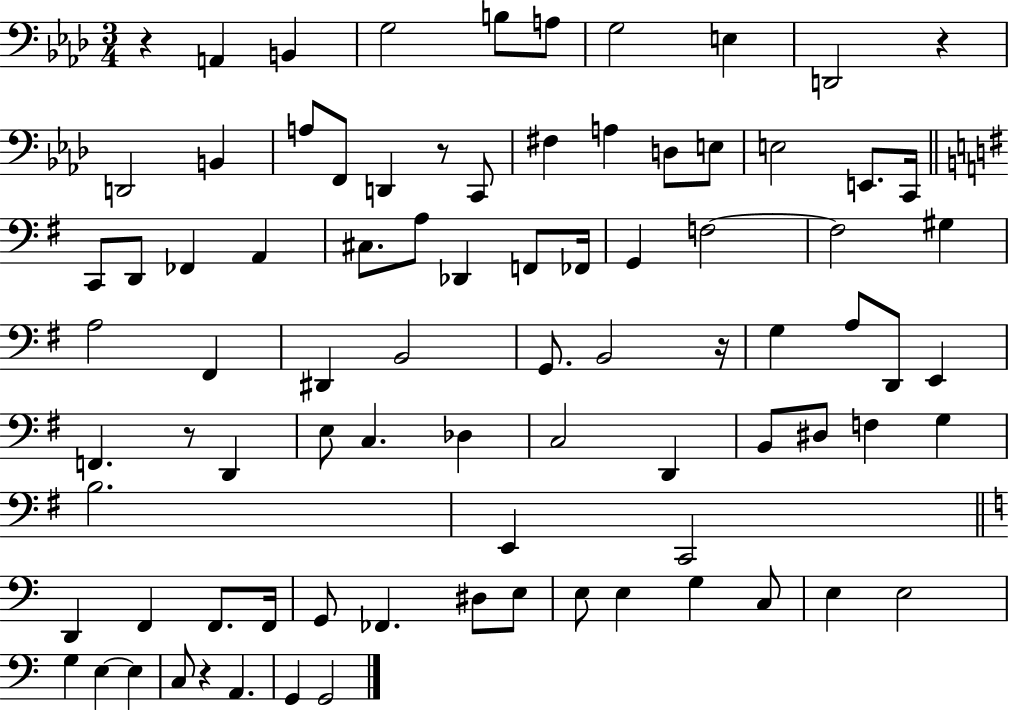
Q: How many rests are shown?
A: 6